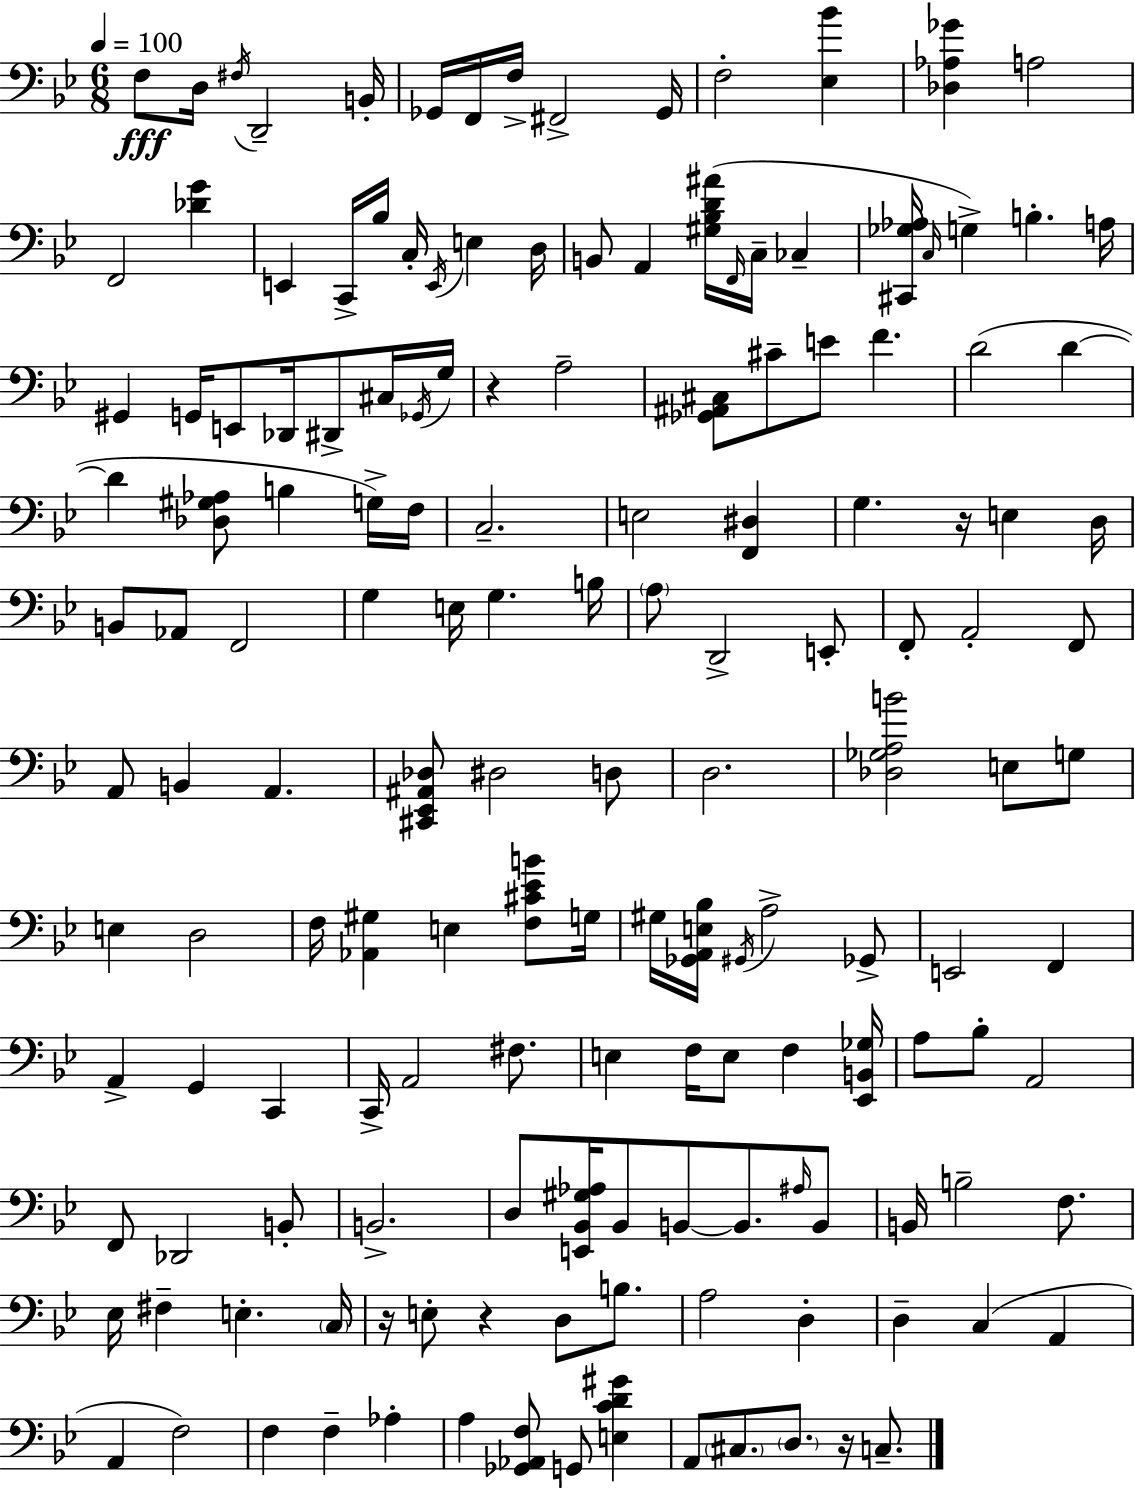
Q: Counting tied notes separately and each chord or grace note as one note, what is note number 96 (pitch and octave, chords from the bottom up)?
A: E2